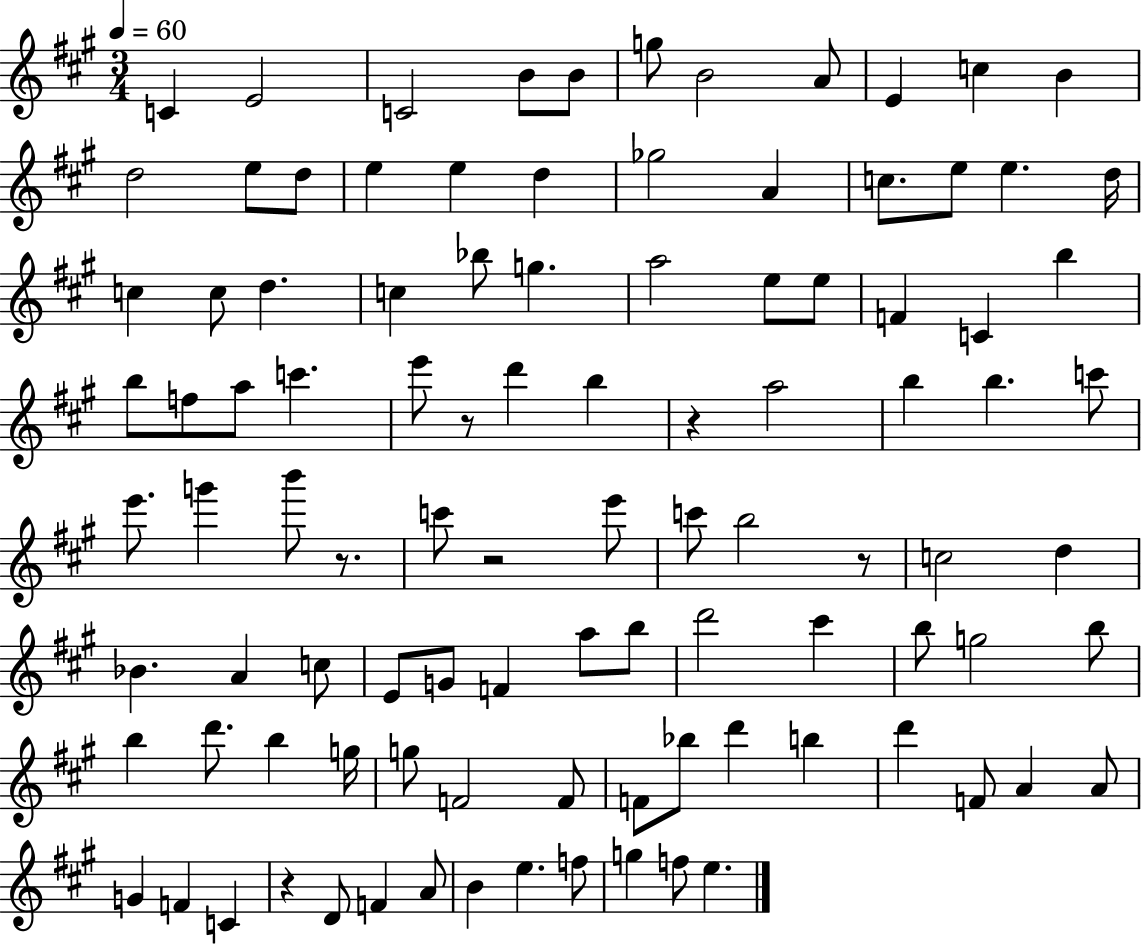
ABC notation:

X:1
T:
M:3/4
L:1/8
Q:1/4=60
K:A
=C2 E4 | =C4 B B | =g B4 A | E2 =c2 B2 |
d4 e d | e2 e2 d2 | _g4 A2 | =c3/2 e e3 d/2 |
=c2 =c d3 | =c2 _b =g3 | a4 e e | =F2 =C2 b2 |
b =f a =c'3 | e' z d'2 b2 | z2 a4 | b2 b3 =c' |
e'3/2 =g'2 b' z3/2 | =c' z4 e' | =c' b4 z | =c4 d2 |
_B3 A2 =c | E =G =F2 a b | d'4 c'2 | b =g4 b |
b2 d'3/2 b2 =g/2 | =g =F4 =F | =F _b d'2 =b2 | d'2 =F A2 A |
=G2 =F2 =C2 | z2 D =F2 A | B2 e3 =f | =g2 =f e3 |]